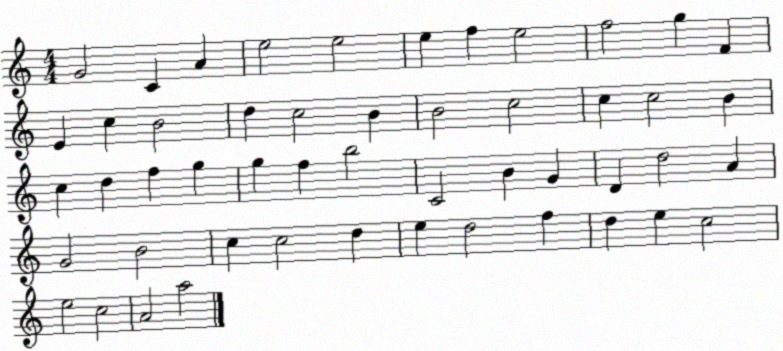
X:1
T:
M:4/4
L:1/8
K:C
G4 C2 A2 | e4 e4 | e2 f2 e4 | f4 g2 F2 |
E2 c2 B4 | d2 c4 B2 | B4 c4 | c2 c4 B2 |
c2 d2 f2 g2 | g2 f2 b4 | C4 B2 G2 | D2 d4 A2 |
G4 B4 | c2 c4 d2 | e2 d4 f2 | d2 e2 c4 |
e4 c4 | A4 a4 |]